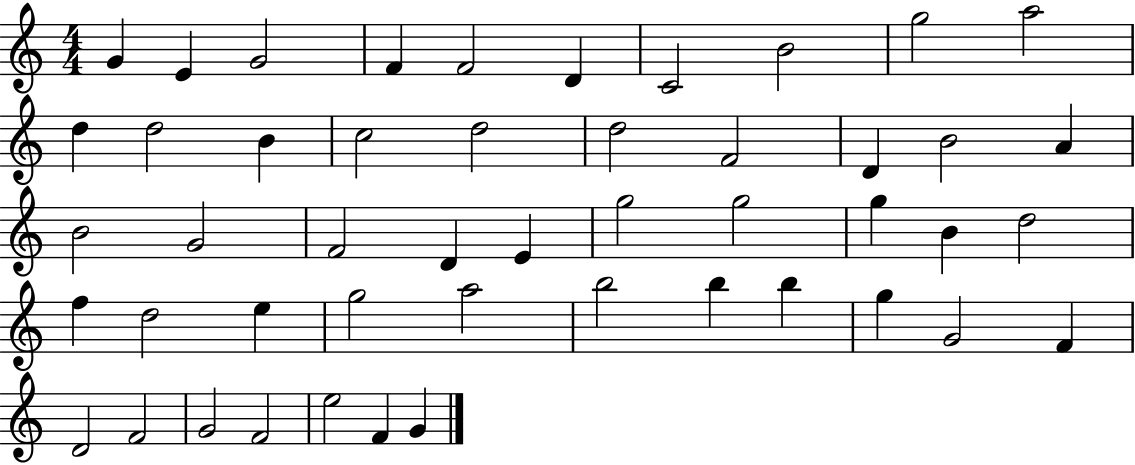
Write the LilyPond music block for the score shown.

{
  \clef treble
  \numericTimeSignature
  \time 4/4
  \key c \major
  g'4 e'4 g'2 | f'4 f'2 d'4 | c'2 b'2 | g''2 a''2 | \break d''4 d''2 b'4 | c''2 d''2 | d''2 f'2 | d'4 b'2 a'4 | \break b'2 g'2 | f'2 d'4 e'4 | g''2 g''2 | g''4 b'4 d''2 | \break f''4 d''2 e''4 | g''2 a''2 | b''2 b''4 b''4 | g''4 g'2 f'4 | \break d'2 f'2 | g'2 f'2 | e''2 f'4 g'4 | \bar "|."
}